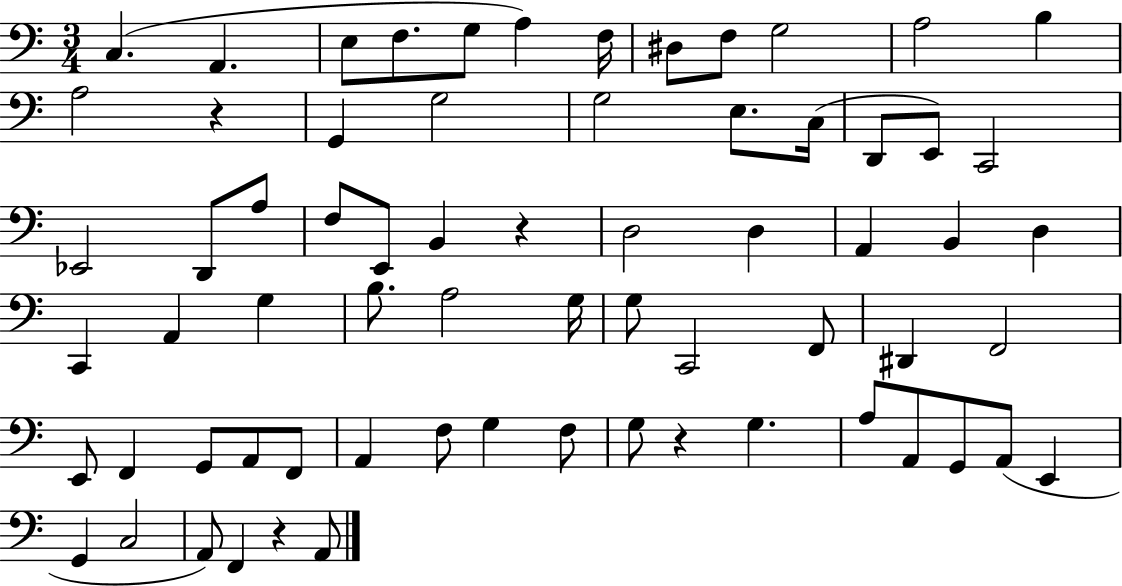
C3/q. A2/q. E3/e F3/e. G3/e A3/q F3/s D#3/e F3/e G3/h A3/h B3/q A3/h R/q G2/q G3/h G3/h E3/e. C3/s D2/e E2/e C2/h Eb2/h D2/e A3/e F3/e E2/e B2/q R/q D3/h D3/q A2/q B2/q D3/q C2/q A2/q G3/q B3/e. A3/h G3/s G3/e C2/h F2/e D#2/q F2/h E2/e F2/q G2/e A2/e F2/e A2/q F3/e G3/q F3/e G3/e R/q G3/q. A3/e A2/e G2/e A2/e E2/q G2/q C3/h A2/e F2/q R/q A2/e